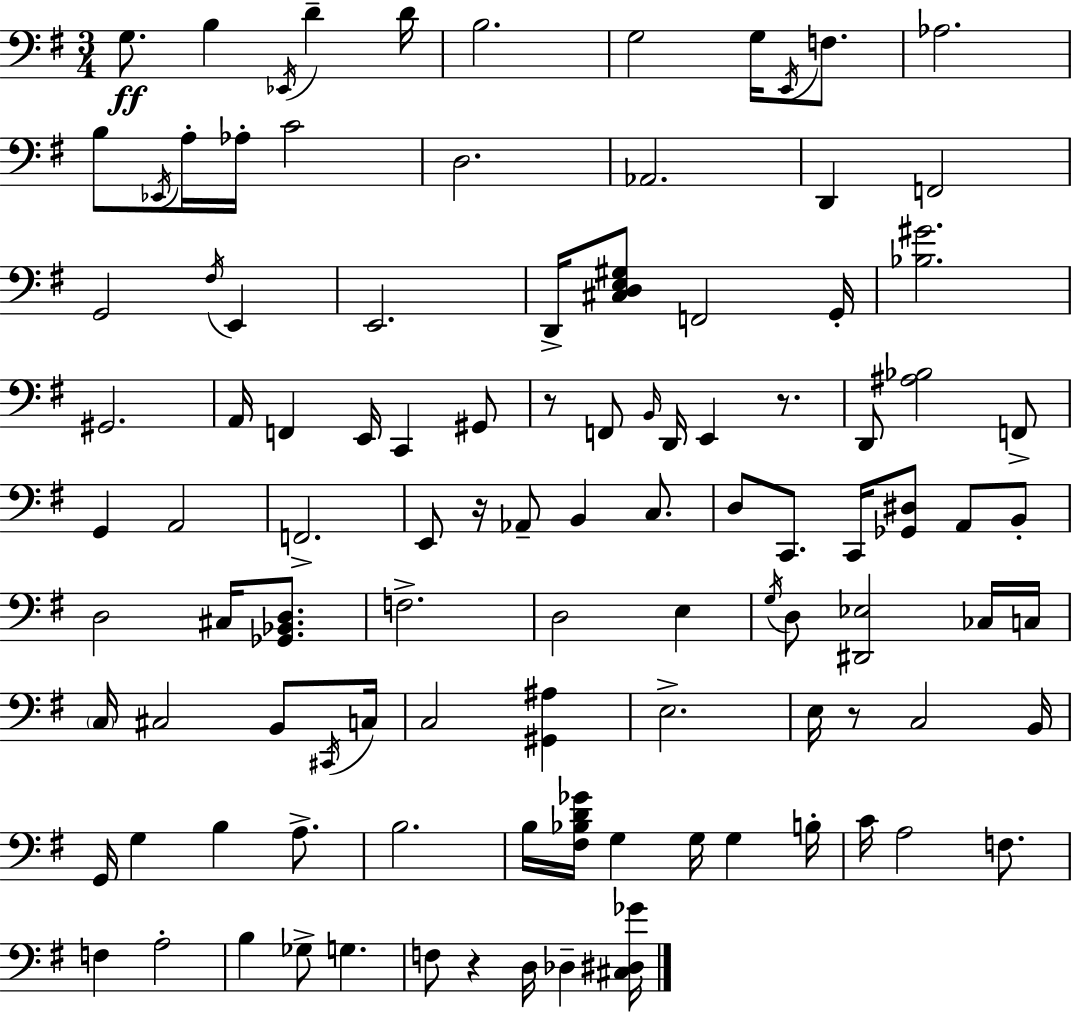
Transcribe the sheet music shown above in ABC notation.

X:1
T:
M:3/4
L:1/8
K:G clef=bass
!ff!G,3/2 B,2 {/_E,,/2} !tenuto!D2 D/2 | B,6 | G,4 G,/2 {/E,,/2} =F,3/2 | _A,6 |
B, {/_E,,/2} .A,/2 ._A,/2 C4 | D,6 | _A,,6 | D,,2 =F,,4 |
G,,4 {/F,/2} E,,2 | E,,6 | !accent!D,,/2 [^C,D,E,^G,] =F,,4 .=G,,/2 | [_B,^G]6 |
^G,,6 | A,,/2 =F,,2 E,,/2 C,,2 ^G,, | z =F,, {B,,/2} D,,/2 E,,2 z3/2 | D,, [^A,_B,]4 !accent!=F,, |
G,,2 A,,4 | !accent!=F,,6 | E,, z/2 !tenuto!_A,, B,,2 C,3/2 | D, C,,3/2 C,,/2 [_G,,^D,] A,, .B,, |
D,4 ^C,/2 [_G,,_B,,D,]3/2 | !accent!=F,6 | D,4 E,2 | {/G,/2} D, [^D,,_E,]4 _C,/2 =C,/2 |
C,/2 ^C,4 B,, {/^C,,/2} =C,/2 | C,4 [^G,,^A,]2 | !accent!E,6 | E,/2 z C,4 B,,/2 |
G,,/2 G,2 B,2 !accent!A,3/2 | B,6 | B,/2 [F,_B,D_G]/2 =G,2 =G,/2 =G,2 .=B,/2 | C/2 A,4 =F,3/2 |
=F,2 .A,4 | B,2 !accent!_G, =G,3 | =F, z2 D,/2 !tenuto!_D,2 [^C,^D,_G]/2 |]